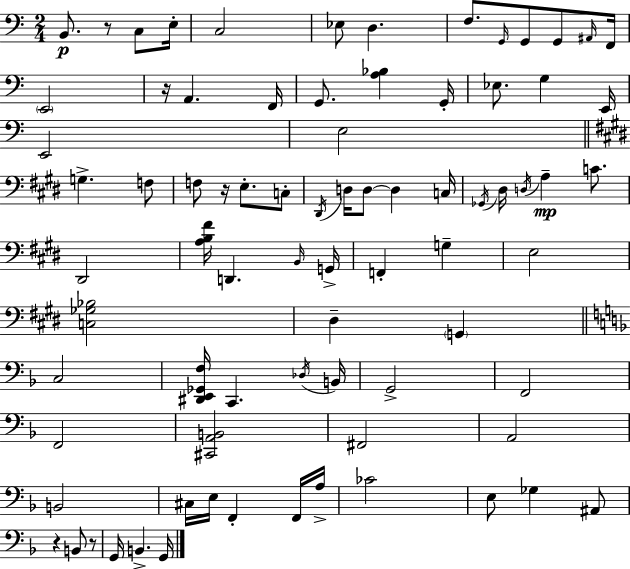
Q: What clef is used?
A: bass